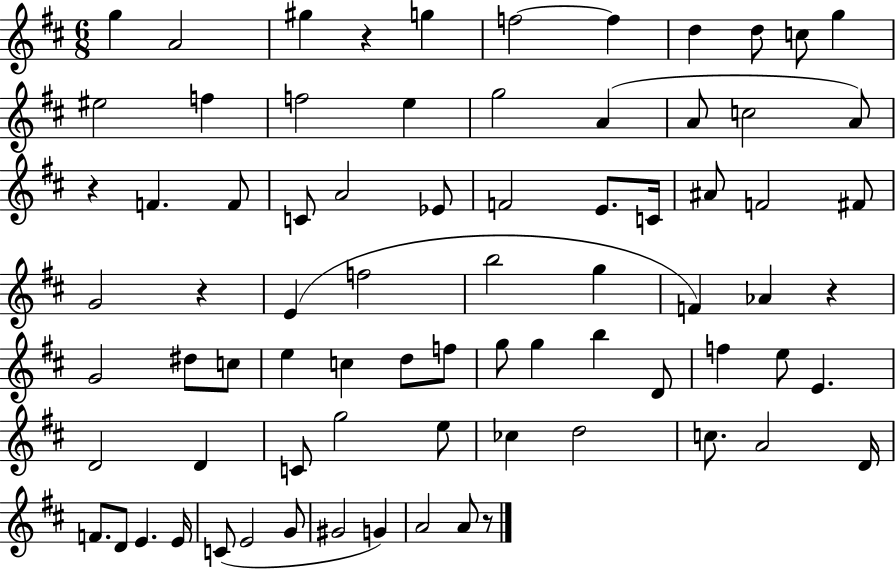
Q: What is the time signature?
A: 6/8